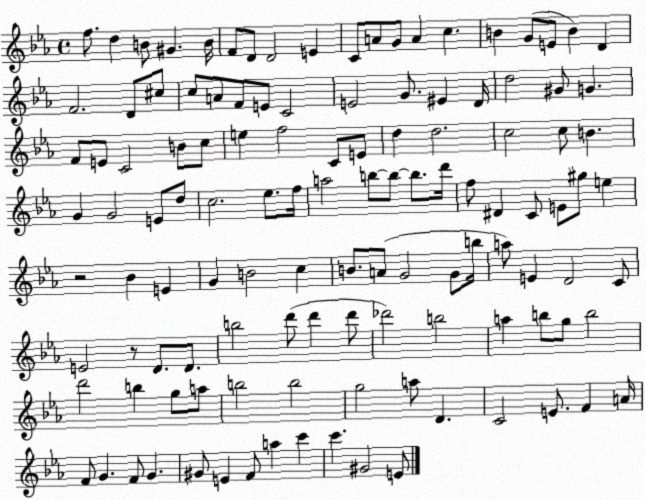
X:1
T:
M:C
L:1/8
K:Eb
f3/2 d2 =B ^G3 =B/2 | F D D4 =E2 | C =A G =A2 c3 | =B2 (G =E =B2) D2 |
F6 D ^c | c =A F =E C4 | =E4 G3/2 ^E2 D/2 | d4 ^G =G3 |
F =E C4 =B c | =e2 f4 C =E | d2 d6 | c4 c =B3 |
G2 G4 =E d | c6 e3/2 f/2 | =a4 =b- =b- =b3/2 d'/2 | f ^D2 C =E ^g =e2 |
z4 B2 =E2 | G2 =B4 c2 | =B3/2 (=A G4 G =b/2 | =a) =E2 D4 C |
=E4 z D3/2 D3/2 | =b4 (d' d'2 d' | _d'4) =b4 | =a2 =b g =b4 |
d'4 =b2 g =a | =b4 =b4 | g4 =a D3 | C4 =E3/2 F2 =A/2 |
F G3 F G3 | ^G =E2 F =a2 c'2 | c'3 ^G4 =E |]